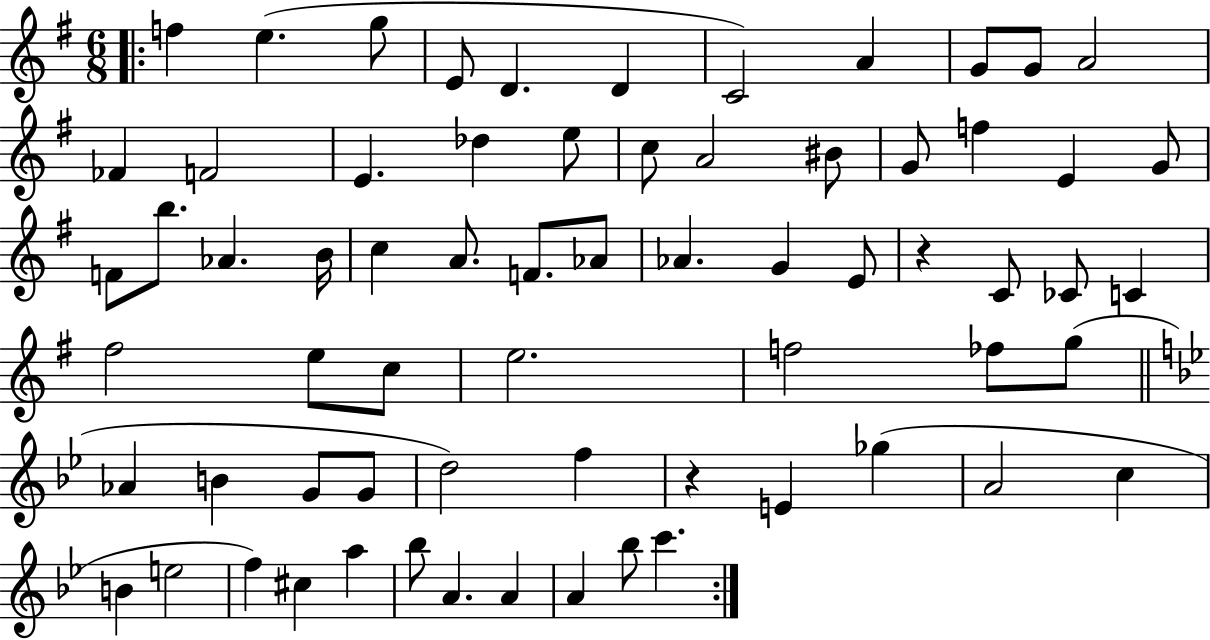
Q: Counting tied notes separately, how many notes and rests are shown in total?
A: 67